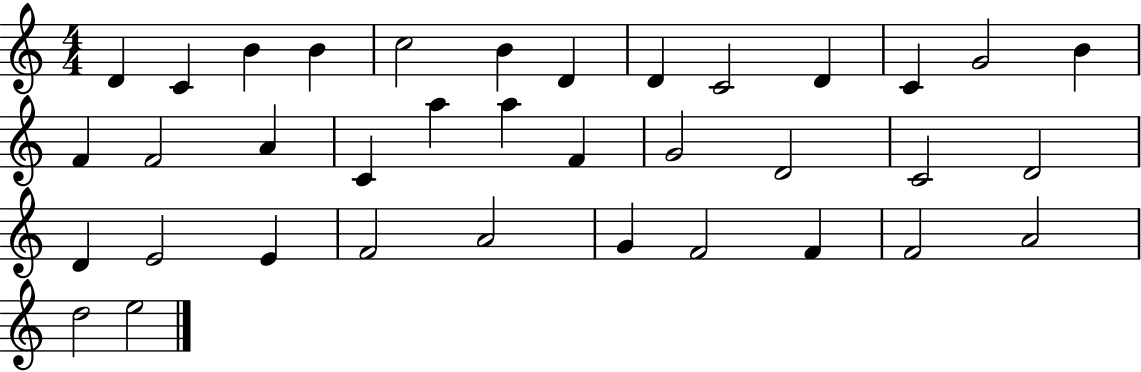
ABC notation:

X:1
T:
M:4/4
L:1/8
K:C
D2 C2 B2 B2 | c4 B2 D2 | D2 C4 D2 | C2 G4 B2 |
F2 F4 A2 | C2 a2 a2 F2 | G4 D4 | C4 D4 |
D2 E4 E2 | F4 A4 | G2 F4 F2 | F4 A4 |
d4 e4 |]